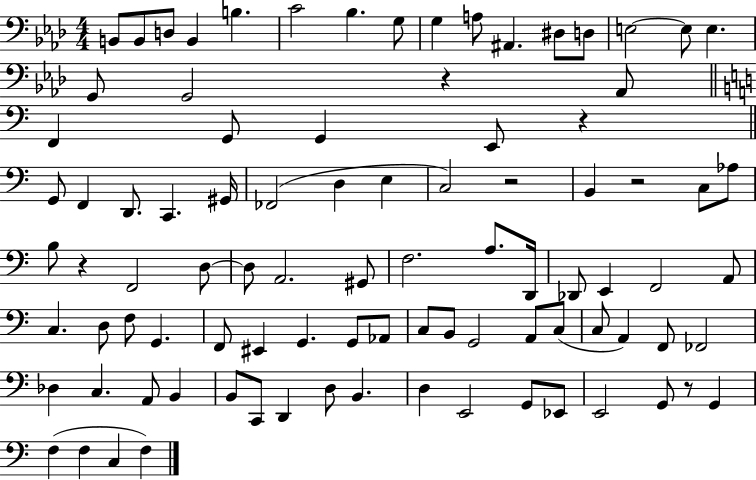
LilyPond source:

{
  \clef bass
  \numericTimeSignature
  \time 4/4
  \key aes \major
  b,8 b,8 d8 b,4 b4. | c'2 bes4. g8 | g4 a8 ais,4. dis8 d8 | e2~ e8 e4. | \break g,8 g,2 r4 aes,8 | \bar "||" \break \key c \major f,4 g,8 g,4 e,8 r4 | \bar "||" \break \key c \major g,8 f,4 d,8. c,4. gis,16 | fes,2( d4 e4 | c2) r2 | b,4 r2 c8 aes8 | \break b8 r4 f,2 d8~ | d8 a,2. gis,8 | f2. a8. d,16 | des,8 e,4 f,2 a,8 | \break c4. d8 f8 g,4. | f,8 eis,4 g,4. g,8 aes,8 | c8 b,8 g,2 a,8 c8( | c8 a,4) f,8 fes,2 | \break des4 c4. a,8 b,4 | b,8 c,8 d,4 d8 b,4. | d4 e,2 g,8 ees,8 | e,2 g,8 r8 g,4 | \break f4( f4 c4 f4) | \bar "|."
}